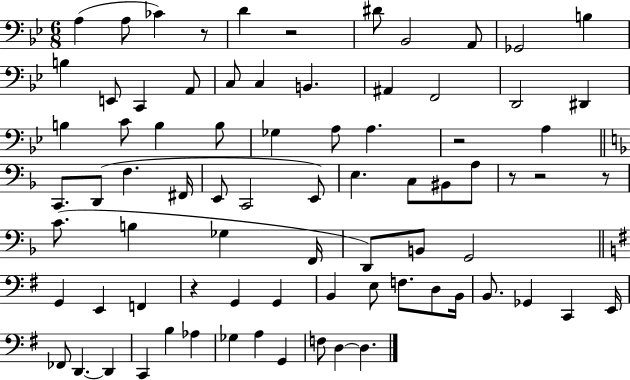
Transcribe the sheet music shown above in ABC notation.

X:1
T:
M:6/8
L:1/8
K:Bb clef=bass
(A,2 A, _C2) z | D2 z4 | ^D B,,4 A,, | _G,,4 =B,2 |
=B,2 =E,, C,,2 A,, | C, C,2 =B,,3 | ^A,,2 F,,4 | D,,4 ^D,,2 |
=B,2 C =B,2 =B, | _G,2 A, A,3 | z4 A,2 ||
K:Dm clef=bass
C,,3/2 (D,, F,3 ^F,,/2 | E,, C,,4 E,,) | E,3 C, ^B,, A, | z z4 z |
(C3/2 =B,2 _G,2 F,,/2 | D,,) =B,, G,,4 ||
K:Em clef=bass
G,,2 E,,2 =F,,2 | z2 G,,2 G,,2 | B,,2 E, =F,3/2 D, B,,/2 | B,,3/2 _G,,2 C,,2 E,,/2 |
_F,, D,,3- D,,2 | C,,2 B,2 _A,2 | _G,2 A,2 =G,,2 | =F, D,2- D,3 |]